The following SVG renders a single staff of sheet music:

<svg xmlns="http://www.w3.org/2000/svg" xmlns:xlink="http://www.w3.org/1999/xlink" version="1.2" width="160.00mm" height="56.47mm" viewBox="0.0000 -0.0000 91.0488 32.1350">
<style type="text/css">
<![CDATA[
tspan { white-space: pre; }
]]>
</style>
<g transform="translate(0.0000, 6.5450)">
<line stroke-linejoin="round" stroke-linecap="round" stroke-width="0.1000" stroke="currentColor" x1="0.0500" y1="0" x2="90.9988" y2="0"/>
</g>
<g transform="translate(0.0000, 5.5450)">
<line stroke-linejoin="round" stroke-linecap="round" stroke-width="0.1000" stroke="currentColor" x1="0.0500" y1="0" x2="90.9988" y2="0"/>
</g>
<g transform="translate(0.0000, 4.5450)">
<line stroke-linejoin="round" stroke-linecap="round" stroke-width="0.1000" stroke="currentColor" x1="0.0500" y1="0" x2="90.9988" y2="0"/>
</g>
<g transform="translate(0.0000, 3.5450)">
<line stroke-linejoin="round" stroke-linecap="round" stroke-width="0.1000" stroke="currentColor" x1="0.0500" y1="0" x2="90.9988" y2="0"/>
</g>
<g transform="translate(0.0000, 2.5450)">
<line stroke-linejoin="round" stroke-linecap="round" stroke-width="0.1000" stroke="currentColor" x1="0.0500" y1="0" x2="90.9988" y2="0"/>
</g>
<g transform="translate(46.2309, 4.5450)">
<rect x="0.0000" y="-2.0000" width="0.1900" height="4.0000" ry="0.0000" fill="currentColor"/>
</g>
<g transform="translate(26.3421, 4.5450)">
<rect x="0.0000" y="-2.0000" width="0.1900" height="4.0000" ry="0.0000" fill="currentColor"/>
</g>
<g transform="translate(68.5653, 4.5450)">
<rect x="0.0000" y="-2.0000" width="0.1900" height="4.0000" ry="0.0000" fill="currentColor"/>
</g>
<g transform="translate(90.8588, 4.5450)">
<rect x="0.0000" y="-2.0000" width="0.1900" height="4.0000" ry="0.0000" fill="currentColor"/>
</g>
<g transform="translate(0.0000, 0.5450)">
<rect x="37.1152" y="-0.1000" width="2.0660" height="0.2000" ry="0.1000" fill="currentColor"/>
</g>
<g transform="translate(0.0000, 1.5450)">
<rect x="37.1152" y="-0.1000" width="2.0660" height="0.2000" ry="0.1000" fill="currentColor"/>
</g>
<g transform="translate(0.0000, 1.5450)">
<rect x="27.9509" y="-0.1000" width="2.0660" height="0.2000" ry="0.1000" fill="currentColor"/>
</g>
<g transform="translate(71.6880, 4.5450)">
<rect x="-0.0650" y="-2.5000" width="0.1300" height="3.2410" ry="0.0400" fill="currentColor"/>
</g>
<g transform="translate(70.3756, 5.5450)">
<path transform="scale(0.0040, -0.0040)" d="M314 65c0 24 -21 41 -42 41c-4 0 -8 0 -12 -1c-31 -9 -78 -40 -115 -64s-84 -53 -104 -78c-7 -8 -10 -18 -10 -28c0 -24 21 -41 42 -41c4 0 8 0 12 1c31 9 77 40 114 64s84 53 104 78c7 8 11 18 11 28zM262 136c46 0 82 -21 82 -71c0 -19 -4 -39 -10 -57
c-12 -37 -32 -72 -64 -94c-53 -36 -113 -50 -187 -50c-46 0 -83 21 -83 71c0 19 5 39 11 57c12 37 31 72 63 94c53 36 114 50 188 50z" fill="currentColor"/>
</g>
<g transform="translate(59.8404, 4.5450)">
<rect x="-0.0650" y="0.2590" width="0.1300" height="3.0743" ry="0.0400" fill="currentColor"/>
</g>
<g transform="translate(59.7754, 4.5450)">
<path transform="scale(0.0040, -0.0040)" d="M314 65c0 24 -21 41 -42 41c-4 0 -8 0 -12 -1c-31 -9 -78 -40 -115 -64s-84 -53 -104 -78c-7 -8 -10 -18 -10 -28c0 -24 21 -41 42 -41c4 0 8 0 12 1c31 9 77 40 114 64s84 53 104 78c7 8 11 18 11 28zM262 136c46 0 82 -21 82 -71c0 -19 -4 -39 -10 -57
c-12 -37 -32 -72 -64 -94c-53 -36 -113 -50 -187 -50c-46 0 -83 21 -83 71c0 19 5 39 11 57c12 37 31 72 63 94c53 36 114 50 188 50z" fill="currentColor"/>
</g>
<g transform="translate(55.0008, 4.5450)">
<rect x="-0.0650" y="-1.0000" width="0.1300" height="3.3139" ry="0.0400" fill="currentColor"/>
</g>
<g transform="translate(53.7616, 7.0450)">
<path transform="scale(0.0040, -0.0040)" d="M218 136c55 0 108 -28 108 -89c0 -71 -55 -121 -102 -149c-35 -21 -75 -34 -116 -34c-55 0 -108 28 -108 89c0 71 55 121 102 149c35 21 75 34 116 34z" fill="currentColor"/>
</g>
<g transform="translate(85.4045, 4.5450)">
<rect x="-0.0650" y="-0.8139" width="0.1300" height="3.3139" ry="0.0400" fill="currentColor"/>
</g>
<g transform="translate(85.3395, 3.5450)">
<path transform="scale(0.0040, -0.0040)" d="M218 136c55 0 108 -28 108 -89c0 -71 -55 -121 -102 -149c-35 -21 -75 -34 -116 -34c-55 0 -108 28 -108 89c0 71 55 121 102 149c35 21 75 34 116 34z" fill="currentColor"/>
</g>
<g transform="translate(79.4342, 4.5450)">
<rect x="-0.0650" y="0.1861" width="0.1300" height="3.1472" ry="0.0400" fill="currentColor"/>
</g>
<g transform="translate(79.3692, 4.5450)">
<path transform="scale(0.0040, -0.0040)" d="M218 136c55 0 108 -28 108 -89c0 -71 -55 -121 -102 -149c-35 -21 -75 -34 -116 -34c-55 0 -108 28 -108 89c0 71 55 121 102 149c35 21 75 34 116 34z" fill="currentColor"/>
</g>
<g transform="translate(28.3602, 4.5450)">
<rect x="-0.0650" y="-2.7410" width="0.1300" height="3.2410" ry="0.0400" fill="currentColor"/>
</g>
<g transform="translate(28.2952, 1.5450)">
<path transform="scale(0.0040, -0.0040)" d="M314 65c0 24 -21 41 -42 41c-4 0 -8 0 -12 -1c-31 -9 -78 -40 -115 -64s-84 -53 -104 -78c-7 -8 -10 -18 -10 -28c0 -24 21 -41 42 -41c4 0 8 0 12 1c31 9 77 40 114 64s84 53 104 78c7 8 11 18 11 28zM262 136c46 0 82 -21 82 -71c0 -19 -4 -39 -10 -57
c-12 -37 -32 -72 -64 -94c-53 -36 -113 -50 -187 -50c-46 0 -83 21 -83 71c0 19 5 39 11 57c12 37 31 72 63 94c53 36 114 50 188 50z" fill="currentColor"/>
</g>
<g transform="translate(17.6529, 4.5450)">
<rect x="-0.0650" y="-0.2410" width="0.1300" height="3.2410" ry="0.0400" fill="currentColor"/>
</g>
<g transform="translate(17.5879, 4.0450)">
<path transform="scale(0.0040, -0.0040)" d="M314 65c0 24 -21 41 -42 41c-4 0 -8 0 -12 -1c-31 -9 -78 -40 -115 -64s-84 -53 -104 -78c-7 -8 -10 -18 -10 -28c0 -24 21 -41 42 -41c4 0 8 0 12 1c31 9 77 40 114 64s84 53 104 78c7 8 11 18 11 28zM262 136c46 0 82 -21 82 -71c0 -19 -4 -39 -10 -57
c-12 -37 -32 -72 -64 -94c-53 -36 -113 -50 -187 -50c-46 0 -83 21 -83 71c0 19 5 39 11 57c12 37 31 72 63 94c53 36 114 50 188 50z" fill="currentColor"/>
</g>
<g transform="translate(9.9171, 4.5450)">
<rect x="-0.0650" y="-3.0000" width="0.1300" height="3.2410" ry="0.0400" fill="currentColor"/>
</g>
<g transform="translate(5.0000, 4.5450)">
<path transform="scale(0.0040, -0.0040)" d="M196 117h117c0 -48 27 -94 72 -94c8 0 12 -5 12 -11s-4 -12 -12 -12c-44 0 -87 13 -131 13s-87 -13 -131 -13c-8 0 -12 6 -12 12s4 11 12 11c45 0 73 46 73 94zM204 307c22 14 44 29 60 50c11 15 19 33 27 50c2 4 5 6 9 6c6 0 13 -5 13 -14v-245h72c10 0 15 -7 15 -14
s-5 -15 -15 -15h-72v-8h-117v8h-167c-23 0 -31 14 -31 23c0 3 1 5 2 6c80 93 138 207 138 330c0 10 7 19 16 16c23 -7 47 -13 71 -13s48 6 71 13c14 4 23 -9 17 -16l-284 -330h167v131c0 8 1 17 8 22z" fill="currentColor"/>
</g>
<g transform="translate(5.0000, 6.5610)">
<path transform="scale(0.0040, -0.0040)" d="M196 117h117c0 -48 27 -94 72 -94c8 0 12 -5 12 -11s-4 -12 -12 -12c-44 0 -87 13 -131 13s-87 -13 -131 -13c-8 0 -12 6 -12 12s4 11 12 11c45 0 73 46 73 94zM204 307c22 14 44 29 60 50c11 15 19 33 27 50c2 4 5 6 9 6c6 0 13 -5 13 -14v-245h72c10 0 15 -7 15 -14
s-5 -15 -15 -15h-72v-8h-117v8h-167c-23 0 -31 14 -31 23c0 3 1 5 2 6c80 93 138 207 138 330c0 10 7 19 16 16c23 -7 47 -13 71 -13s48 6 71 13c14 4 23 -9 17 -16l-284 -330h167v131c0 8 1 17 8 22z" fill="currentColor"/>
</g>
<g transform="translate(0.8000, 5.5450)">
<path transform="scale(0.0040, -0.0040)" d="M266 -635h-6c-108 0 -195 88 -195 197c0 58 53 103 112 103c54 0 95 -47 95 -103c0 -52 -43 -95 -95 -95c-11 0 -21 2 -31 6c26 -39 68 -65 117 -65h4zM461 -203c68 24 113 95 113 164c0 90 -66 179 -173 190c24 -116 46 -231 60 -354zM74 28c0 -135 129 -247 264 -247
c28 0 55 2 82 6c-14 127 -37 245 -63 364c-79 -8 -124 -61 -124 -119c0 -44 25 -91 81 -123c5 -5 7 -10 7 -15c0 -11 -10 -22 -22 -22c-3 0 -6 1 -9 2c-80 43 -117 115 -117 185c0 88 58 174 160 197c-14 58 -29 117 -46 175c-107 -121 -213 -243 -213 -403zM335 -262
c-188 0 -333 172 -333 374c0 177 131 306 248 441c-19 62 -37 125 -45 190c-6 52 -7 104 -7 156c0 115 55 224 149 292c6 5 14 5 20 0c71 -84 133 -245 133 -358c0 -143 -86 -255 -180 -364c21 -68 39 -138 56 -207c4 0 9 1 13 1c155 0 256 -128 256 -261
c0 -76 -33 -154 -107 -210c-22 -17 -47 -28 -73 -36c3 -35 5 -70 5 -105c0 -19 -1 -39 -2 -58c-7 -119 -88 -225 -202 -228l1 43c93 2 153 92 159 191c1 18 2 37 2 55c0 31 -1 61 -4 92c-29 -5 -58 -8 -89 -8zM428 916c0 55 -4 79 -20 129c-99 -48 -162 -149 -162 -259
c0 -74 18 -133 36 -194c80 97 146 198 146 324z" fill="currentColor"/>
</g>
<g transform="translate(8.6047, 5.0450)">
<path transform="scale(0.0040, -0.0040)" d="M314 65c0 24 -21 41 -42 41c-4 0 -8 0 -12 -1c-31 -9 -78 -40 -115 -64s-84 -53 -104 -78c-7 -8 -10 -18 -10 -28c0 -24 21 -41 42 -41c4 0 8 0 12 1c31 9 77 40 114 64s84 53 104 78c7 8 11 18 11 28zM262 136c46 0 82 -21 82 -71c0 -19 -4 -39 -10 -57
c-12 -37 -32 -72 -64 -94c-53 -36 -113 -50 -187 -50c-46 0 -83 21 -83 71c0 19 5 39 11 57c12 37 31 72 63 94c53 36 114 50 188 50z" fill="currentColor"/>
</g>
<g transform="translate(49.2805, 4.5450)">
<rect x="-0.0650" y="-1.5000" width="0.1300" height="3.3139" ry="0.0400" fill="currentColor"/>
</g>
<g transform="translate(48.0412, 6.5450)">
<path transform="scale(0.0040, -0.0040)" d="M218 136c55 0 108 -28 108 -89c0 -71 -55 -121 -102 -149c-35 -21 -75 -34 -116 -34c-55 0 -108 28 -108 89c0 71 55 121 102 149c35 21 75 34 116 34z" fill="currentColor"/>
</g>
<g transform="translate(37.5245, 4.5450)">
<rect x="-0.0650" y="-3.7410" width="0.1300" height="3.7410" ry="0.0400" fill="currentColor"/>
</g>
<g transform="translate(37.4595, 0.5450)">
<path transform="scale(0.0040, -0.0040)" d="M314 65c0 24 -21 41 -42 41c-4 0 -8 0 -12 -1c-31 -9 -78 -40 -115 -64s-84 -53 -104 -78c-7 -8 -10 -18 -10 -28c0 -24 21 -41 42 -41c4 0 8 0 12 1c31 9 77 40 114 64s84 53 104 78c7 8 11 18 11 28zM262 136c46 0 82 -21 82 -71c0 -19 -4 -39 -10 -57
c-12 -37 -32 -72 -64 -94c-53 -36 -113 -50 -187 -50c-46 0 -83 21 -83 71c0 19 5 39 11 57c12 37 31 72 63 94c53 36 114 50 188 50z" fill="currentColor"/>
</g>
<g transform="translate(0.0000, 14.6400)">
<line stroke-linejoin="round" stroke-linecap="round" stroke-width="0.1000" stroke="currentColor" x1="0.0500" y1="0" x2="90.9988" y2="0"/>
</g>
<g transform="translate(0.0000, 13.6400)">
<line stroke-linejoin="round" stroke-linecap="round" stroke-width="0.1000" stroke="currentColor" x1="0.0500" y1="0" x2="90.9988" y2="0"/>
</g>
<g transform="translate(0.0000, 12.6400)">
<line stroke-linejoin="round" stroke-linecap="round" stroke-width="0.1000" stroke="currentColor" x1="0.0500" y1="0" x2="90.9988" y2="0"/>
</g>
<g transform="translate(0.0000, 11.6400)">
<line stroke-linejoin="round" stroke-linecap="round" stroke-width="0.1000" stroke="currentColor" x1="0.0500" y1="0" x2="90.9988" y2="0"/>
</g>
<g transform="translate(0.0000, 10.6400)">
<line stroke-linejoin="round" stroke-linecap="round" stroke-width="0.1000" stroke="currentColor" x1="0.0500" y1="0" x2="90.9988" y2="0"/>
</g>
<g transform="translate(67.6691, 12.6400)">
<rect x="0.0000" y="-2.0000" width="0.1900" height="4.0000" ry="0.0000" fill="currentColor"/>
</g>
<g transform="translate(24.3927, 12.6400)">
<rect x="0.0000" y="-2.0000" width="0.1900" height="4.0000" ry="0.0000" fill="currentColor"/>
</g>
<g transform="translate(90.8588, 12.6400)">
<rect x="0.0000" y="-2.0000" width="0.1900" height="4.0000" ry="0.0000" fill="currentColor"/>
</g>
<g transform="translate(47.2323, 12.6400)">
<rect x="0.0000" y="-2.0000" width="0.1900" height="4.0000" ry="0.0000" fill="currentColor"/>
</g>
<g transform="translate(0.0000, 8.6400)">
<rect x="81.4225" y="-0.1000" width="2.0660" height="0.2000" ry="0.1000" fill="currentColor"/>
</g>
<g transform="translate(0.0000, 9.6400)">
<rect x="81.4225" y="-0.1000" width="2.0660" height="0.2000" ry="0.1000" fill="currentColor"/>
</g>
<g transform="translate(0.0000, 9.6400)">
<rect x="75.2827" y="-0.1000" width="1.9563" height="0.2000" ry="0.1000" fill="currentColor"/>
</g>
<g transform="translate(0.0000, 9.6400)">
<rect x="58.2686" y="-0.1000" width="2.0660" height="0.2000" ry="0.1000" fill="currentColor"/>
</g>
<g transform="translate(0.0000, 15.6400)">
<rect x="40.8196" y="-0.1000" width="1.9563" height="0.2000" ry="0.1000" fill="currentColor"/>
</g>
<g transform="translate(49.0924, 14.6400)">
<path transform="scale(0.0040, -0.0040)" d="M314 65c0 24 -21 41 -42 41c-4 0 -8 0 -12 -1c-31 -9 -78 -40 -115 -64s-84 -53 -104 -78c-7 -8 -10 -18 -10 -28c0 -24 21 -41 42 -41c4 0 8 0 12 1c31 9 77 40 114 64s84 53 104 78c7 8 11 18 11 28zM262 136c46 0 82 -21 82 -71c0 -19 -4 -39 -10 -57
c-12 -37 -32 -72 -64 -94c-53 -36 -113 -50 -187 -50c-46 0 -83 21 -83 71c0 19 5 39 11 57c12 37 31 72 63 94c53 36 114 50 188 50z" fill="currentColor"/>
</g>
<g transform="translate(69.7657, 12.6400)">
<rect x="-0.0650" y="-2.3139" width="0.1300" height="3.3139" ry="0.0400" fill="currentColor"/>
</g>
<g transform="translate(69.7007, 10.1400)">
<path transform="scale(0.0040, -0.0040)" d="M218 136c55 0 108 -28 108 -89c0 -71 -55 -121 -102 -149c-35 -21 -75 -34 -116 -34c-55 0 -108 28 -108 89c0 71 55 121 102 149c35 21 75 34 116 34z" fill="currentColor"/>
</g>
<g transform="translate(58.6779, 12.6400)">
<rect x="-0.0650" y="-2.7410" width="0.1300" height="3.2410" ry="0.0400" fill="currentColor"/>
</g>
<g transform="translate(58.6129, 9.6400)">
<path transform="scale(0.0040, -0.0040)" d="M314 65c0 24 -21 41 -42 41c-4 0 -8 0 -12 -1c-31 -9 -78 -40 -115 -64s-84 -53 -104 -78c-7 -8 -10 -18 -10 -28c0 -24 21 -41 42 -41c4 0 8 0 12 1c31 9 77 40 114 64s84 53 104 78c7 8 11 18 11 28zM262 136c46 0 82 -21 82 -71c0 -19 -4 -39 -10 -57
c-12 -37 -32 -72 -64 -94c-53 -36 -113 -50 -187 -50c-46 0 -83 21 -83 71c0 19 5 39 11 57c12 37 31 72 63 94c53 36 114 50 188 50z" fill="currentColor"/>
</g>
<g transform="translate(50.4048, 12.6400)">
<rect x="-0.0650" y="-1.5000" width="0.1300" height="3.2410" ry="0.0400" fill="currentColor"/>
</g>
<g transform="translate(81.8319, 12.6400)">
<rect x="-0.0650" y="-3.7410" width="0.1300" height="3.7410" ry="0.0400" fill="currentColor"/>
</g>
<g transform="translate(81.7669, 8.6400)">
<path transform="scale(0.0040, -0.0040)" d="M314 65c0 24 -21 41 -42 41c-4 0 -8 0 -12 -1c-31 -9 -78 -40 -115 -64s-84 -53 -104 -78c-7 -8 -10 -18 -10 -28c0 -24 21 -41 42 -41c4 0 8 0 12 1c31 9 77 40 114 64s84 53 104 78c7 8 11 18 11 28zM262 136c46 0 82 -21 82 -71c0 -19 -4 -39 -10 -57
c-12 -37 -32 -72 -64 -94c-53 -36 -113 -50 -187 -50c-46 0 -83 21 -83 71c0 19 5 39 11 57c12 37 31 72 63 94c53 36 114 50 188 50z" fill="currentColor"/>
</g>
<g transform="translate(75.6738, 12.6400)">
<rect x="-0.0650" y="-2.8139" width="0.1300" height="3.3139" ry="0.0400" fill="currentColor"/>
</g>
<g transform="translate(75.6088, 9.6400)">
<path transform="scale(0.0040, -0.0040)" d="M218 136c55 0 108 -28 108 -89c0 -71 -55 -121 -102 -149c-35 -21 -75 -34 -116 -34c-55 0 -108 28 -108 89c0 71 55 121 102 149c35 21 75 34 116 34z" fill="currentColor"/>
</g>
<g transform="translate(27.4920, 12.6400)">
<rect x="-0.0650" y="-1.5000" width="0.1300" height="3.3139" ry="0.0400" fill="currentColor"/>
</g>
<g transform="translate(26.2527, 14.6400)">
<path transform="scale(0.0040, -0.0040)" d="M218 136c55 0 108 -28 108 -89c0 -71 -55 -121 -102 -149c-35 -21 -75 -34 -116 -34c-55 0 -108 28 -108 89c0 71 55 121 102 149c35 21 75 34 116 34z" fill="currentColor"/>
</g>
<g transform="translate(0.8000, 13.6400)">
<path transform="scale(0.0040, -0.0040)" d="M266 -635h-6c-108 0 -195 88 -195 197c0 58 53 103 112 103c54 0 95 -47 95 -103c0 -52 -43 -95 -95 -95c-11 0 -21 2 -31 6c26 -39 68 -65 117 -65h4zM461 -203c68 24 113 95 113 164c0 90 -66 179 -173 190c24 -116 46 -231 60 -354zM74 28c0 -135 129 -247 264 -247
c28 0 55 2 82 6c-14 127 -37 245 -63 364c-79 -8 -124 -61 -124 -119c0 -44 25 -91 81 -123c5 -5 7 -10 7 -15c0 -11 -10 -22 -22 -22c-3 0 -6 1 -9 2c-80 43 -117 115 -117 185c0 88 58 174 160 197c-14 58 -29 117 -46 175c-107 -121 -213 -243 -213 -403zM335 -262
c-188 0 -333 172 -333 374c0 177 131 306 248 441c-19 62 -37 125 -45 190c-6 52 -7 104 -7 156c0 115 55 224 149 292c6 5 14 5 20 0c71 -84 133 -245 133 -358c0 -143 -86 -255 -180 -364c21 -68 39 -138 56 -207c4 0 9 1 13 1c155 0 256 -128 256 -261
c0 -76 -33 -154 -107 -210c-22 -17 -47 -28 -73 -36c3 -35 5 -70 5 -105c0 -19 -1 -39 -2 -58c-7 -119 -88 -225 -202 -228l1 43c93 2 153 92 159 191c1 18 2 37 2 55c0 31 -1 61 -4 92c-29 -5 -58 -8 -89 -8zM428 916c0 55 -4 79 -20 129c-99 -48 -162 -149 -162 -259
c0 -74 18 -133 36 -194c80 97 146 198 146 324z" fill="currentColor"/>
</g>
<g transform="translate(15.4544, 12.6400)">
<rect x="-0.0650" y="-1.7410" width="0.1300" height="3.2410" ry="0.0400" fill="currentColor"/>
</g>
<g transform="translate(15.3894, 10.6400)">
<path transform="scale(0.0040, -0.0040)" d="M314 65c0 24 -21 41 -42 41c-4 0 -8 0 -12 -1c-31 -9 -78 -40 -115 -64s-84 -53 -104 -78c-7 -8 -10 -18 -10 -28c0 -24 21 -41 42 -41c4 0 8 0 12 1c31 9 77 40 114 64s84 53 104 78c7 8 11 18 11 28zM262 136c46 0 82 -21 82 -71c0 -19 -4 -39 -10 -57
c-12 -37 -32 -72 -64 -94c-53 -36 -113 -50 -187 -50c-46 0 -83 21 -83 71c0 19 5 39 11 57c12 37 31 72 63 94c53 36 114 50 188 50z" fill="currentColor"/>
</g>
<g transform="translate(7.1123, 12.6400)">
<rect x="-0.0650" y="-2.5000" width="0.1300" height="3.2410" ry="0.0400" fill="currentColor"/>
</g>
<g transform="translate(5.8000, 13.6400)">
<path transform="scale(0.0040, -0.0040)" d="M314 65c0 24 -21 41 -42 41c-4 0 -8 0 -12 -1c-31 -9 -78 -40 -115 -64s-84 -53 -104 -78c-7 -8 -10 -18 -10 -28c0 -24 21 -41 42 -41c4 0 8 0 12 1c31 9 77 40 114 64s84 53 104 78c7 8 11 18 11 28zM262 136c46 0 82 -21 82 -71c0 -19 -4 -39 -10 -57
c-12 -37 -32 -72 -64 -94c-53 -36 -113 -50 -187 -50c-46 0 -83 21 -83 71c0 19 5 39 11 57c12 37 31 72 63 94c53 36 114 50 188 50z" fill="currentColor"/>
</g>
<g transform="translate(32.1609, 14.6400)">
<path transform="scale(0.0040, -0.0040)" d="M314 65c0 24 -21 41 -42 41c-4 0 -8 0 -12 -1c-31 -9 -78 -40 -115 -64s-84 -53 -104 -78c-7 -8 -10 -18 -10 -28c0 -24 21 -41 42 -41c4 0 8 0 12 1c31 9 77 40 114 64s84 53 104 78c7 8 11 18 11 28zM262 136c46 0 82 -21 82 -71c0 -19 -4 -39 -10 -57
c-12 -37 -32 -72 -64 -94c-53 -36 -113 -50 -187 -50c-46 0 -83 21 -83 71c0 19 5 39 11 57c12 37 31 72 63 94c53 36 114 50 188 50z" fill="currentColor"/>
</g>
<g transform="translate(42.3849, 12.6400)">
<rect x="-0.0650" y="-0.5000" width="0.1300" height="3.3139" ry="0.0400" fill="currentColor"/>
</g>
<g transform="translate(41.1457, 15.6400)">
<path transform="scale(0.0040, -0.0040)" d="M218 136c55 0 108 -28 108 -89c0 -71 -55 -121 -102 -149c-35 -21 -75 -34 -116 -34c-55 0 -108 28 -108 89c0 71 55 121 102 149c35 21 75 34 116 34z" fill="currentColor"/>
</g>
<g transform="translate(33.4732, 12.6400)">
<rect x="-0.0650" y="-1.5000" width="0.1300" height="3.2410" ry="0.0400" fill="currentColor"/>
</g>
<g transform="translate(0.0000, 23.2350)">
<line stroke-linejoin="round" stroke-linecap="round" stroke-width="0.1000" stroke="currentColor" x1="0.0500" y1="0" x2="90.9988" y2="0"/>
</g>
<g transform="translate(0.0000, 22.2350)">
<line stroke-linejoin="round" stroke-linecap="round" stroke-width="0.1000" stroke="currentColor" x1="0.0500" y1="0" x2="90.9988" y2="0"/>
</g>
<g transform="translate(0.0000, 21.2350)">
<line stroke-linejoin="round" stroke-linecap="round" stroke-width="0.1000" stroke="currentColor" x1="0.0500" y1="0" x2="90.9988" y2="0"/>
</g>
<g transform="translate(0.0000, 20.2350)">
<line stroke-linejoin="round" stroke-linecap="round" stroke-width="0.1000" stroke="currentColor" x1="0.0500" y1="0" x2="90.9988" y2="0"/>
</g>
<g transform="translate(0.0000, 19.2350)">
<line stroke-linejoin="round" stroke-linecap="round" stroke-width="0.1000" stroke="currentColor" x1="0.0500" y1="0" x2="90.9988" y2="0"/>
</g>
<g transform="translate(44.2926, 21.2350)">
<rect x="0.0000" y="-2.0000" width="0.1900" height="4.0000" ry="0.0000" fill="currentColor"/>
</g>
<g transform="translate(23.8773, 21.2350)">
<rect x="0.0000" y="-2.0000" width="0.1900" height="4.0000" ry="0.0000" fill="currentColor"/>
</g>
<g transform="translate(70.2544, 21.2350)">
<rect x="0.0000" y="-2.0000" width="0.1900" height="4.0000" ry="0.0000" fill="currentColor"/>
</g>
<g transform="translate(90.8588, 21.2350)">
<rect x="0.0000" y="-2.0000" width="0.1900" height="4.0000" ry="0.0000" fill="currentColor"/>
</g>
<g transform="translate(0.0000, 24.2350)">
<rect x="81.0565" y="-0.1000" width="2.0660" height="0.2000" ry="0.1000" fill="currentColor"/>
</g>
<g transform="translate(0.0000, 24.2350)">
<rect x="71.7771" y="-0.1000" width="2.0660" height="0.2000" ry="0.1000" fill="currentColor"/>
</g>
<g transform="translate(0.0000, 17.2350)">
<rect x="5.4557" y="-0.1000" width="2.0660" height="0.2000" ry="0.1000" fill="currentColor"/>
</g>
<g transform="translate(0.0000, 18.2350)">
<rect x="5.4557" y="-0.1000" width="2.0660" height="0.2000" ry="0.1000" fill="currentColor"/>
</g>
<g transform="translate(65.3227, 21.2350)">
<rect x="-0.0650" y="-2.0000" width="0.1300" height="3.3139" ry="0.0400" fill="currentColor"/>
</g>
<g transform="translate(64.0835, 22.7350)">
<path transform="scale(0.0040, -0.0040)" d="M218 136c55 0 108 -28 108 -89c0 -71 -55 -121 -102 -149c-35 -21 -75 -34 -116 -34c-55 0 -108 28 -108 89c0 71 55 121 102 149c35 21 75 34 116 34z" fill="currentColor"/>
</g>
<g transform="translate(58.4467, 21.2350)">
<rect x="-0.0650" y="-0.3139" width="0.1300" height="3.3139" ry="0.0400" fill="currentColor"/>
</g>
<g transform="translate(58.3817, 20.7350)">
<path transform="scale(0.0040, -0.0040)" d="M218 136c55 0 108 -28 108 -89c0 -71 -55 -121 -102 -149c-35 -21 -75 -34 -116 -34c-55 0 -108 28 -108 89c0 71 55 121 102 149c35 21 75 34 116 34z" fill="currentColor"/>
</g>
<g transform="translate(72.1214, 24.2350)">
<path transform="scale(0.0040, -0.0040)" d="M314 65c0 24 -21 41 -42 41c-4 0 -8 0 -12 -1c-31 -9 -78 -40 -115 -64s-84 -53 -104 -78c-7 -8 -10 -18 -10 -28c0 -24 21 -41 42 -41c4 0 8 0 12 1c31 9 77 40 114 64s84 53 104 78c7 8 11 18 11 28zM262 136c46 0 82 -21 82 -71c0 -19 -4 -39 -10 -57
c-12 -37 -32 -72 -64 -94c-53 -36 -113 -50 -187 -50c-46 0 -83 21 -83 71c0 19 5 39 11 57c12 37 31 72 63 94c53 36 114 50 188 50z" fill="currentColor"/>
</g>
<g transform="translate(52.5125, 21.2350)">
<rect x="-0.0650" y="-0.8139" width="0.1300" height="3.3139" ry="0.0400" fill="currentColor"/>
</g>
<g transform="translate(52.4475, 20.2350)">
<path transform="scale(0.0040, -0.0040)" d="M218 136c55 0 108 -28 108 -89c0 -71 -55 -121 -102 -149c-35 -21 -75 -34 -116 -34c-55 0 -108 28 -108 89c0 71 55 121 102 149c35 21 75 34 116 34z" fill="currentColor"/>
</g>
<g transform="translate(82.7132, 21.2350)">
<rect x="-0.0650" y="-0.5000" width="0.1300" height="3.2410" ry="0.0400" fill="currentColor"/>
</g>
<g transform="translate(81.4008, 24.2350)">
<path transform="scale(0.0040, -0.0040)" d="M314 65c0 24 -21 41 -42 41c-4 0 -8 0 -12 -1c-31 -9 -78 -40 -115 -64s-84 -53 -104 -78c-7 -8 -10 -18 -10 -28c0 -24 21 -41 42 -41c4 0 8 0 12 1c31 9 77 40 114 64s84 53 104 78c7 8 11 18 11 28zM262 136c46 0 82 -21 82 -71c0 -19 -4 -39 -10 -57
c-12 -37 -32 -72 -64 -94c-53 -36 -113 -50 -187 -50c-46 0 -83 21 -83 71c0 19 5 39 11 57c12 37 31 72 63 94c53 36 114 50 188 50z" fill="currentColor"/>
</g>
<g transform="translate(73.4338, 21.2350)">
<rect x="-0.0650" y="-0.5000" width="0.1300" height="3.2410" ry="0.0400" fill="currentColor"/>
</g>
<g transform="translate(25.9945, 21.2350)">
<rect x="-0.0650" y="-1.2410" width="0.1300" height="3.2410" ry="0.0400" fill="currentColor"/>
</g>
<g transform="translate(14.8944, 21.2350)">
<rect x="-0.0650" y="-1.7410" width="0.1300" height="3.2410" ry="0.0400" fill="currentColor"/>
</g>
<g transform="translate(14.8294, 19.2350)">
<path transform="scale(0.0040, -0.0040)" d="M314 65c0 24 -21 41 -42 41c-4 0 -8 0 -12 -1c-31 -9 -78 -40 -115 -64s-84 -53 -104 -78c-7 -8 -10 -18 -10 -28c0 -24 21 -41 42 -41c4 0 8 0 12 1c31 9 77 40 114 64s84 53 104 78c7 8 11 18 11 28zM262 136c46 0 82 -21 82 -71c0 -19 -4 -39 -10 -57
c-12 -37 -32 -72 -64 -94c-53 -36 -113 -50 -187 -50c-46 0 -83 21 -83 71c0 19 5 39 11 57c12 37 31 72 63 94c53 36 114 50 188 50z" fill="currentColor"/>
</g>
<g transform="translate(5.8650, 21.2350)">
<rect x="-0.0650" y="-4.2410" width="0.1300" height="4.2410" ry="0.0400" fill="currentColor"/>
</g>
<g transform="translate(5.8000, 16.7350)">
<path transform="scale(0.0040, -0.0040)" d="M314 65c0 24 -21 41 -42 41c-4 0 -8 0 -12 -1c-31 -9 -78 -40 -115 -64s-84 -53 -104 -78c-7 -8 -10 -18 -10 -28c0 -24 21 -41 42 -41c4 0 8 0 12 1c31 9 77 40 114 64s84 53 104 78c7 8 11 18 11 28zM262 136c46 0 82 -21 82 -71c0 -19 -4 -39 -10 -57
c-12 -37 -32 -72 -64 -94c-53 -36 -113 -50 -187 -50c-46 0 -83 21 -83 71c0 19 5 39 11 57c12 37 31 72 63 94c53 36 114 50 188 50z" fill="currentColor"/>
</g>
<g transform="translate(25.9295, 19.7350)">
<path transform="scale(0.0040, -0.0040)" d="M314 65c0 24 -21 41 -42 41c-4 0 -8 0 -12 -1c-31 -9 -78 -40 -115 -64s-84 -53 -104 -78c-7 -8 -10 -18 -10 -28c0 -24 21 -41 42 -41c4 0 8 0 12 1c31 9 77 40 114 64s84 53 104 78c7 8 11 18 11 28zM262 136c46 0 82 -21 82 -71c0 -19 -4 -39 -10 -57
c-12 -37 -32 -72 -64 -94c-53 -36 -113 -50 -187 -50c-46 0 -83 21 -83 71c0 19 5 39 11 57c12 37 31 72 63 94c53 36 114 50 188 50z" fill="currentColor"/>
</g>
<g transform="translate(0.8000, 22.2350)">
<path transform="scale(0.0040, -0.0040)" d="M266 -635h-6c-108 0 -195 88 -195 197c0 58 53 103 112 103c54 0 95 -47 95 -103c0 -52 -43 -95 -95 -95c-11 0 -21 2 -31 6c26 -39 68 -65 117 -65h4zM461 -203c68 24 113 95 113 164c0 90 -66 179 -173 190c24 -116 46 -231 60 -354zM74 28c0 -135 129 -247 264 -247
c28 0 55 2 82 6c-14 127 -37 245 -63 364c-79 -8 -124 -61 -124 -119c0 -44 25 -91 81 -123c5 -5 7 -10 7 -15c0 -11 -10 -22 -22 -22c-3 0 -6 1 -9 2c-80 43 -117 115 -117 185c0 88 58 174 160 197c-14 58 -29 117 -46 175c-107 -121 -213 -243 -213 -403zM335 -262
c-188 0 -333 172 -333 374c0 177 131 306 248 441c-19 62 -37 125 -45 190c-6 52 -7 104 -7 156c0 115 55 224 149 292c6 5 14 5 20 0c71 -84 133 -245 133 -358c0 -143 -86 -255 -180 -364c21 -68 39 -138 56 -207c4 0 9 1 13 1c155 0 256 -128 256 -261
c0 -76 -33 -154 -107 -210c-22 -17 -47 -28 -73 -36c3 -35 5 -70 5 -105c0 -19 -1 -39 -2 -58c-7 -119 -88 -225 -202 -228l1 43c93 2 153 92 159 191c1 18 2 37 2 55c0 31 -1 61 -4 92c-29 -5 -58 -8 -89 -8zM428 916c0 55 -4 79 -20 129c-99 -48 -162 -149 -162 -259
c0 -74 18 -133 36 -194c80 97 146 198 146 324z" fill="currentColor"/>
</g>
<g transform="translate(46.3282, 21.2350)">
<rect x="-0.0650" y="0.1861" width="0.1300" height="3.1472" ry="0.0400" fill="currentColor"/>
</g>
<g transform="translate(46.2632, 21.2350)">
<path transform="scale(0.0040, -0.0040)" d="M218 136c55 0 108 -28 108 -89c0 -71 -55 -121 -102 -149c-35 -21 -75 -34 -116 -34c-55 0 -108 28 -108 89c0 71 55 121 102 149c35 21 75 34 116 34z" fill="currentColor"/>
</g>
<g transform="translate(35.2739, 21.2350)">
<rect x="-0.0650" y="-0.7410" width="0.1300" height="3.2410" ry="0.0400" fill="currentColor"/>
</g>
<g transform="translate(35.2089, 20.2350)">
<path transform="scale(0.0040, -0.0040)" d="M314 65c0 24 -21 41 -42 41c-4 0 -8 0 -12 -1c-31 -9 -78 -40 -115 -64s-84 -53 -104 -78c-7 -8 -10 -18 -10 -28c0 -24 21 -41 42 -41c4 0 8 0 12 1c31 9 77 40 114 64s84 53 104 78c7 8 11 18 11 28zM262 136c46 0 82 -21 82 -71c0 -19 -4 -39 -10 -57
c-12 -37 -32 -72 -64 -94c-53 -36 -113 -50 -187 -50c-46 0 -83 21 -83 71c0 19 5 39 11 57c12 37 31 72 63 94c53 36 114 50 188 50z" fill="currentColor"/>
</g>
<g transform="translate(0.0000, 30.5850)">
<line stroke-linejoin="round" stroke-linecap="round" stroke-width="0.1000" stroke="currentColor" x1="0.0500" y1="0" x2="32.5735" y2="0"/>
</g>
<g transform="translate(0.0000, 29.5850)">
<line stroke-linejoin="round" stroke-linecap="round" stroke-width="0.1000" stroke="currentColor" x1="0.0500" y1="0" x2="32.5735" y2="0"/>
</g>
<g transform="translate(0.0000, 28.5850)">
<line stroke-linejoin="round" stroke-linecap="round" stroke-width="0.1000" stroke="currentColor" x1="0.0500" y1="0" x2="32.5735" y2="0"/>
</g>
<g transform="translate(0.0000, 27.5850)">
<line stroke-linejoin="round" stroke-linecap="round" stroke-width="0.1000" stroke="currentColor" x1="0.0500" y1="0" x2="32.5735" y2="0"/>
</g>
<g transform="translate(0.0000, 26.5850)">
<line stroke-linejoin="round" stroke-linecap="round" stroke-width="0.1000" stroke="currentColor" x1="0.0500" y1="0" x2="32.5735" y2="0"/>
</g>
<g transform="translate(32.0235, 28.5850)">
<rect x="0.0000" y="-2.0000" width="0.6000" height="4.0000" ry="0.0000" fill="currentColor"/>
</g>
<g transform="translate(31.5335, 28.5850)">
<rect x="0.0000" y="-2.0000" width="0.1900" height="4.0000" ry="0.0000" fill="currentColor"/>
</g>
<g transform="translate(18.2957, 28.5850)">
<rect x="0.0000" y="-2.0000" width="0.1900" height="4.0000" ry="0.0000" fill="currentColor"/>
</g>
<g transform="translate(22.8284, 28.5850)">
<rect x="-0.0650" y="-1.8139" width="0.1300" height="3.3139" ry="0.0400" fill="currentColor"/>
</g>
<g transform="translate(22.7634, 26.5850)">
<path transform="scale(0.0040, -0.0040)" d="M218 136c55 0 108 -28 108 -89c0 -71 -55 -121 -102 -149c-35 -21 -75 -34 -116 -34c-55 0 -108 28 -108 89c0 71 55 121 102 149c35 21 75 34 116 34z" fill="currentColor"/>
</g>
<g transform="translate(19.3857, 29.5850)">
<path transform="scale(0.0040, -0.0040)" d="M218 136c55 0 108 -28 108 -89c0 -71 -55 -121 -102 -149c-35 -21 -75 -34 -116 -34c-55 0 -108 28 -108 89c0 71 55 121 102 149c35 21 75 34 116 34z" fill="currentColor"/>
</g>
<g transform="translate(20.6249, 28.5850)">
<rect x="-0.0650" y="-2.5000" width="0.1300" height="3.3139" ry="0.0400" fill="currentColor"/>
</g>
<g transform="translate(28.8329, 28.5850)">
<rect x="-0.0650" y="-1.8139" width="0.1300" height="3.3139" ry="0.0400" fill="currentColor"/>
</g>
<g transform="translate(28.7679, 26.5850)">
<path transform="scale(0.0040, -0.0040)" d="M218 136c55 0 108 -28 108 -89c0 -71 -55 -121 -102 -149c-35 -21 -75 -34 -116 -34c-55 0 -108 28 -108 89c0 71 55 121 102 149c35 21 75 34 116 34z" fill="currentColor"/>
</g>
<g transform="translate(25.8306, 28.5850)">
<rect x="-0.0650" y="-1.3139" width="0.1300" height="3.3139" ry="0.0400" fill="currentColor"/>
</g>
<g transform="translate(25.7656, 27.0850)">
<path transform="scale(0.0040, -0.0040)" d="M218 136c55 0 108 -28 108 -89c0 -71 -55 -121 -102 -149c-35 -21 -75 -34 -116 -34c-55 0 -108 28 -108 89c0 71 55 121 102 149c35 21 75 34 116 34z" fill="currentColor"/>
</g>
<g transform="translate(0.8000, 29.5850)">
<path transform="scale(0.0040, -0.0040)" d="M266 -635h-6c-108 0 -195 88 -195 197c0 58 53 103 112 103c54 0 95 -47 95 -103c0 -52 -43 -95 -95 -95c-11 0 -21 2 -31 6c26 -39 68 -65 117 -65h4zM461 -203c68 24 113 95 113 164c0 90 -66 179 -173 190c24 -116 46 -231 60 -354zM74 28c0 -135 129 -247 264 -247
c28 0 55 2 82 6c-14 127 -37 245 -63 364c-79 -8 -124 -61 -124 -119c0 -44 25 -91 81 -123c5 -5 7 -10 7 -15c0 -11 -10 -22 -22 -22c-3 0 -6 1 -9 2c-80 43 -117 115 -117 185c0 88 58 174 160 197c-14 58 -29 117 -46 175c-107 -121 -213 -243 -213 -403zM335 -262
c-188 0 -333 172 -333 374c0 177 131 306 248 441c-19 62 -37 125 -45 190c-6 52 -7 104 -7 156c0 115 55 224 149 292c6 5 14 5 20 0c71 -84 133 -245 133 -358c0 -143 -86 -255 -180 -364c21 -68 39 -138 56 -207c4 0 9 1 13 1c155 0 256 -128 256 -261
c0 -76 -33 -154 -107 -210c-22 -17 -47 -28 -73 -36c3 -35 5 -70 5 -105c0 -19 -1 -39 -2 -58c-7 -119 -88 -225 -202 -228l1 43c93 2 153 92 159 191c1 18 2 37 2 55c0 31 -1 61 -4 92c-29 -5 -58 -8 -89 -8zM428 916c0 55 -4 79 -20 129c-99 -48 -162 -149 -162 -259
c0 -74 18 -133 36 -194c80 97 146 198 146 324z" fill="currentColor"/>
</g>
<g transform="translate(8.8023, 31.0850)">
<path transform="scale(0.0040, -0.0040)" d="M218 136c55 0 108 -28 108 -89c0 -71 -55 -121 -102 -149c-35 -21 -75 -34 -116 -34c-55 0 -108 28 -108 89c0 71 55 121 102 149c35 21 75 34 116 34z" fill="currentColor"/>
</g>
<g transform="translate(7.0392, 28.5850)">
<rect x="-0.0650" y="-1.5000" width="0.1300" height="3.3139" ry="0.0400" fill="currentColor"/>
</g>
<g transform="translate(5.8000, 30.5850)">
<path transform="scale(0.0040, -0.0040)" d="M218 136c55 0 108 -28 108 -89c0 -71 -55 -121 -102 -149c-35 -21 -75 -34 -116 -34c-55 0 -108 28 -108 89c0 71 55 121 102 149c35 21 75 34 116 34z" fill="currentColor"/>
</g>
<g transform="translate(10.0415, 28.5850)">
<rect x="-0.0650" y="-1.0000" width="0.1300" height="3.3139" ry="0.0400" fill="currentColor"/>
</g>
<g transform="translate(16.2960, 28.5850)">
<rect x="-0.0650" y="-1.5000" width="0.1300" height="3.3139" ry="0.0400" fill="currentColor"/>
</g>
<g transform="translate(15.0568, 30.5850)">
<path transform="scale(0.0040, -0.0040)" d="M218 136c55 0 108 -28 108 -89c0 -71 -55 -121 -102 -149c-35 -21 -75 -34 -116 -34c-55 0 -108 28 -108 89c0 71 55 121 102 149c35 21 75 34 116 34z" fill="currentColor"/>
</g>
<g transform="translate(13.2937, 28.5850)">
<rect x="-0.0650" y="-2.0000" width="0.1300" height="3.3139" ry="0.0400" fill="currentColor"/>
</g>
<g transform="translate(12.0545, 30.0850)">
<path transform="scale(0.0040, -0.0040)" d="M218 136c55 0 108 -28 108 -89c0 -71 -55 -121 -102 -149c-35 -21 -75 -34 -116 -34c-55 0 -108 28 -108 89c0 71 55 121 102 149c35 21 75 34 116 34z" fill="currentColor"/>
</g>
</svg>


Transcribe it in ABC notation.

X:1
T:
M:4/4
L:1/8
K:C
A4 c4 | a4 c'4 | E2 D2 B4 | G4 B2 d2 |
G4 f4 | E2 E4 C2 | E4 a4 | g2 a2 c'4 |
d'4 f4 | e4 d4 | B2 d2 c2 F2 | C4 C4 |
E2 D2 F2 E2 | G2 f2 e2 f2 |]